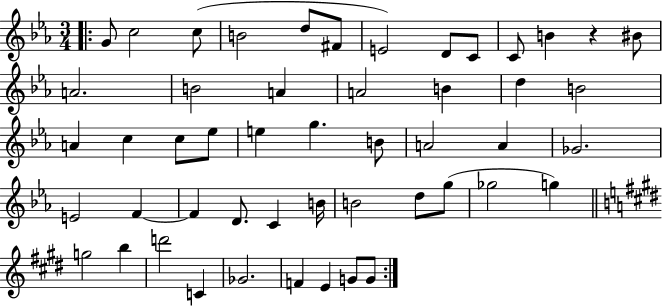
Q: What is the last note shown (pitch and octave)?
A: G4